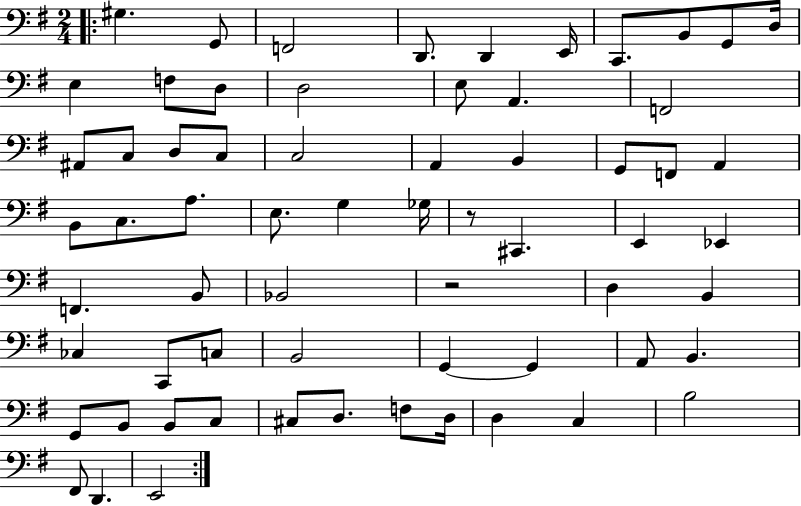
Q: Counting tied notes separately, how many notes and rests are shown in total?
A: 65